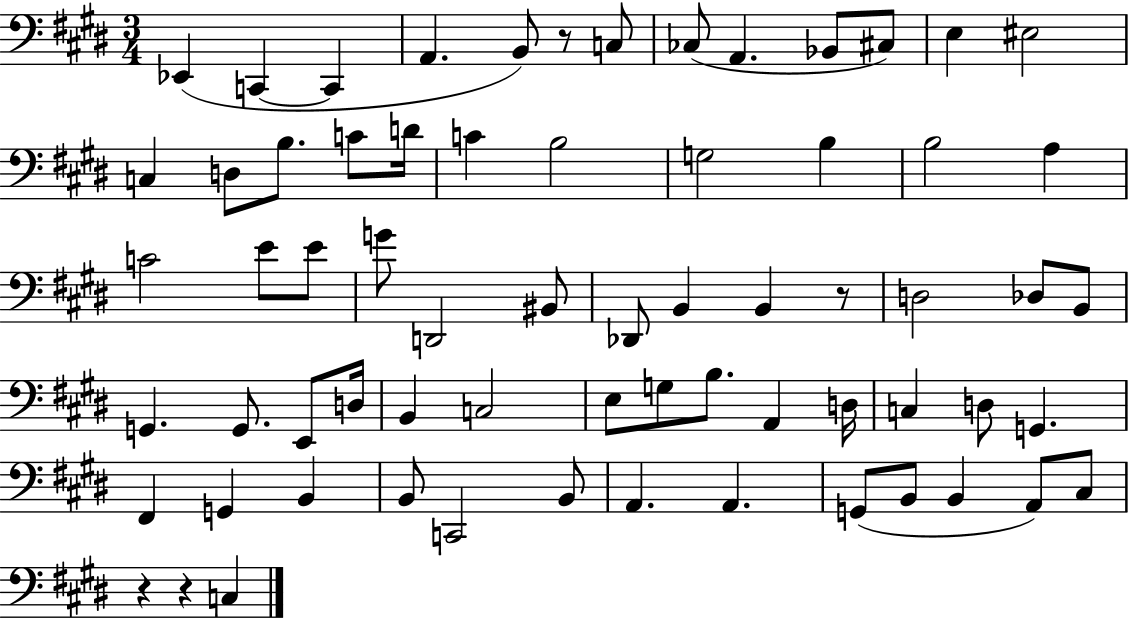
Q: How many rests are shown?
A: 4